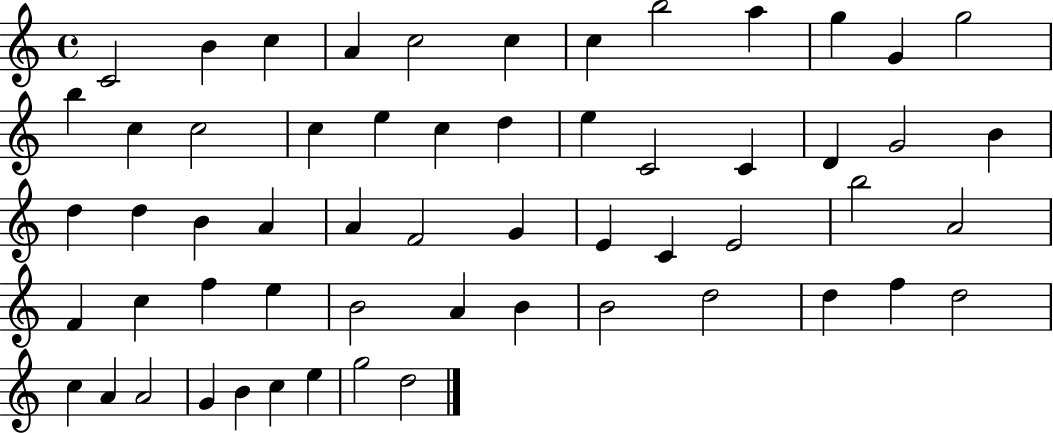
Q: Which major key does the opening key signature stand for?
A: C major